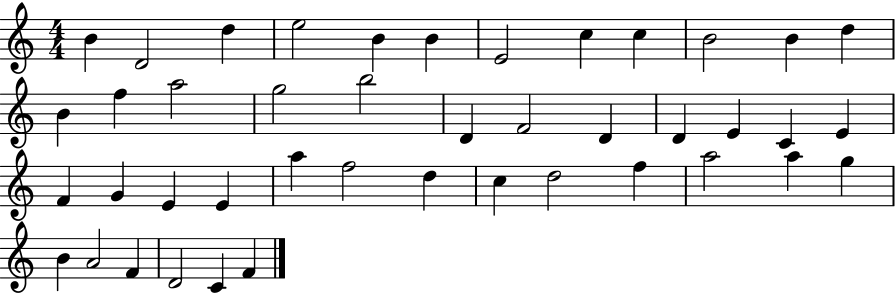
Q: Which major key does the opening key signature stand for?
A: C major